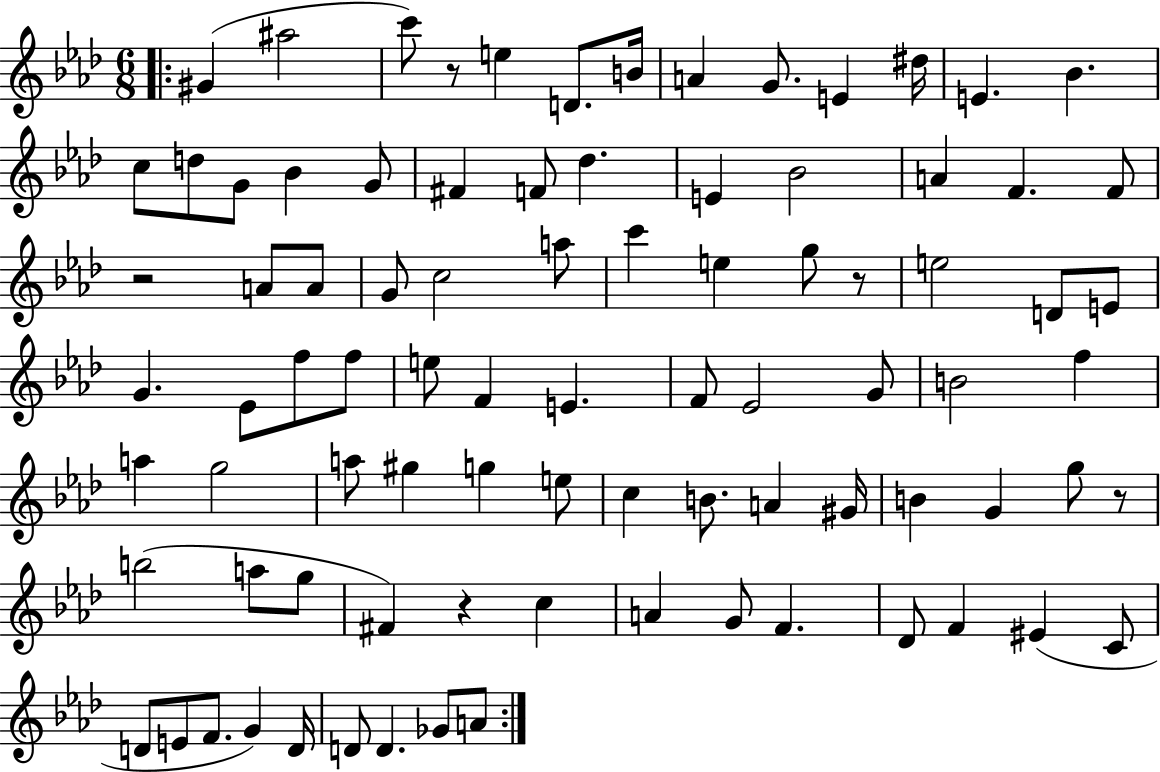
X:1
T:
M:6/8
L:1/8
K:Ab
|: (^G2 ^a4 | c') z =e2 =D3/2 =B/2 | =A2 G3/2 =E2 ^d/2 | =E3 B3 |
c =d G B2 G | ^F2 =F d3 | =E2 B4 | =A2 F3 F |
z4 =A =A | G c4 =a | c'2 =e2 g z | =e4 =D =E |
G3 E f f | =e F2 =E3 | F E4 G | =B4 f2 |
=a2 g4 | =a ^g2 =g2 =e | c2 =B3/2 =A2 ^G/2 | =B2 G2 g z |
(=b4 =a g | ^F2) z2 c2 | =A2 G F3 | D F2 (^E2 C |
=D =E F3/2 G2) =D/2 | =D =D3 _G =A :|